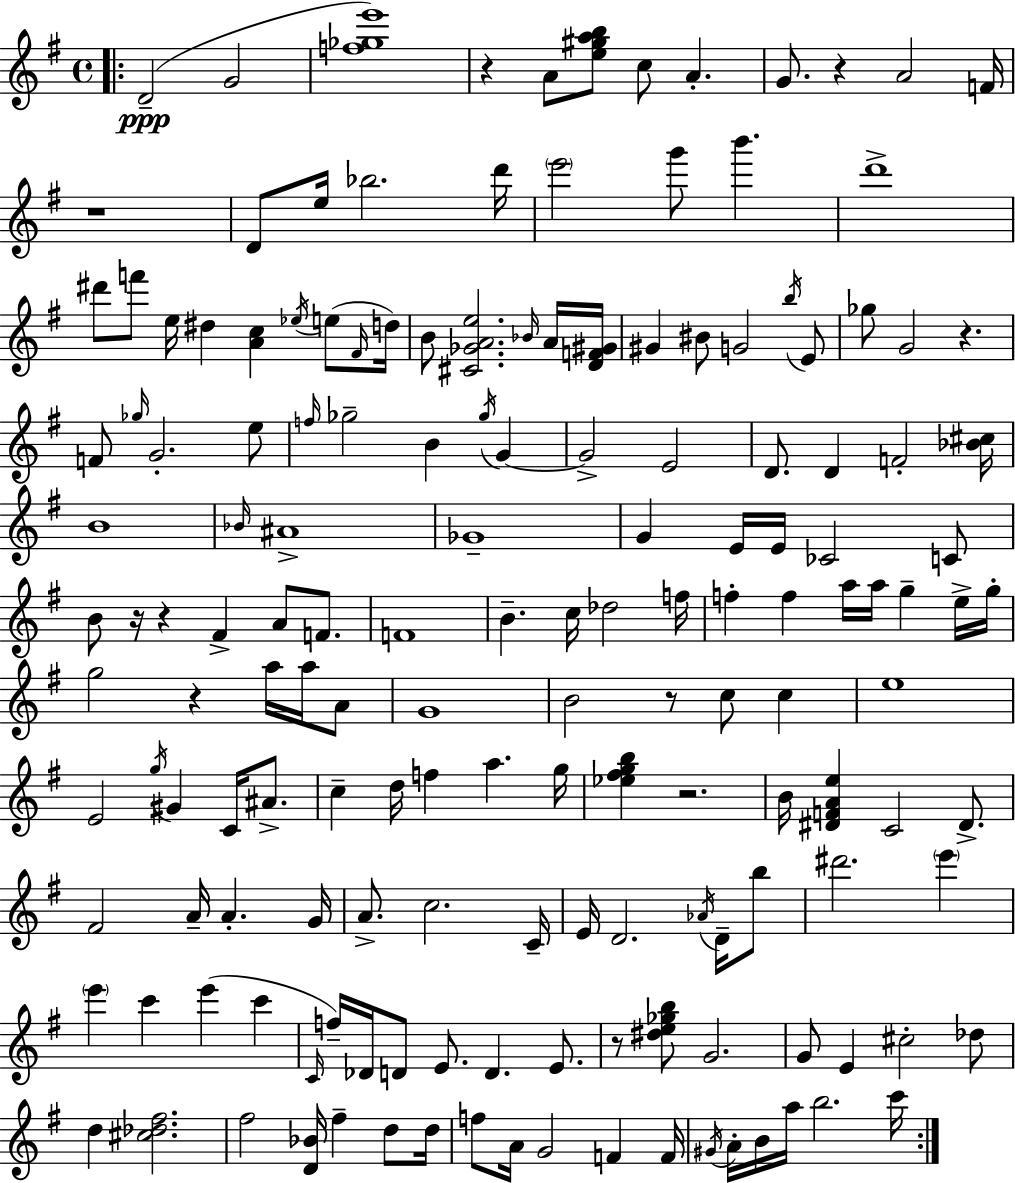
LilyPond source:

{
  \clef treble
  \time 4/4
  \defaultTimeSignature
  \key e \minor
  \repeat volta 2 { \bar ".|:" d'2--(\ppp g'2 | <f'' ges'' e'''>1) | r4 a'8 <e'' gis'' a'' b''>8 c''8 a'4.-. | g'8. r4 a'2 f'16 | \break r1 | d'8 e''16 bes''2. d'''16 | \parenthesize e'''2 g'''8 b'''4. | d'''1-> | \break dis'''8 f'''8 e''16 dis''4 <a' c''>4 \acciaccatura { ees''16 }( e''8 \grace { fis'16 }) d''16 | b'8 <cis' ges' a' e''>2. \grace { bes'16 } a'16 <d' f' gis'>16 | gis'4 bis'8 g'2 \acciaccatura { b''16 } e'8 | ges''8 g'2 r4. | \break f'8 \grace { ges''16 } g'2.-. e''8 | \grace { f''16 } ges''2-- b'4 \acciaccatura { ges''16 } g'4~ | g'2-> e'2 | d'8. d'4 f'2-. <bes' cis''>16 | \break b'1 | \grace { bes'16 } ais'1-> | ges'1-- | g'4 e'16 e'16 ces'2 c'8 | \break b'8 r16 r4 fis'4-> a'8 f'8. | f'1 | b'4.-- c''16 des''2 f''16 | f''4-. f''4 a''16 a''16 g''4-- e''16-> g''16-. | \break g''2 r4 a''16 a''16 a'8 | g'1 | b'2 r8 c''8 c''4 | e''1 | \break e'2 \acciaccatura { g''16 } gis'4 c'16 ais'8.-> | c''4-- d''16 f''4 a''4. g''16 | <ees'' fis'' g'' b''>4 r2. | b'16 <dis' f' a' e''>4 c'2 dis'8.-> | \break fis'2 a'16-- a'4.-. g'16 | a'8.-> c''2. c'16-- | e'16 d'2. \acciaccatura { aes'16 } d'16-- b''8 | dis'''2. \parenthesize e'''4 | \break \parenthesize e'''4 c'''4 e'''4( c'''4 | \grace { c'16 } f''16--) des'16 d'8 e'8. d'4. e'8. | r8 <dis'' e'' ges'' b''>8 g'2. | g'8 e'4 cis''2-. des''8 | \break d''4 <cis'' des'' fis''>2. | fis''2 <d' bes'>16 fis''4-- d''8 d''16 | f''8 a'16 g'2 f'4 f'16 | \acciaccatura { gis'16 } a'16-. b'16 a''16 b''2. c'''16 | \break }
}